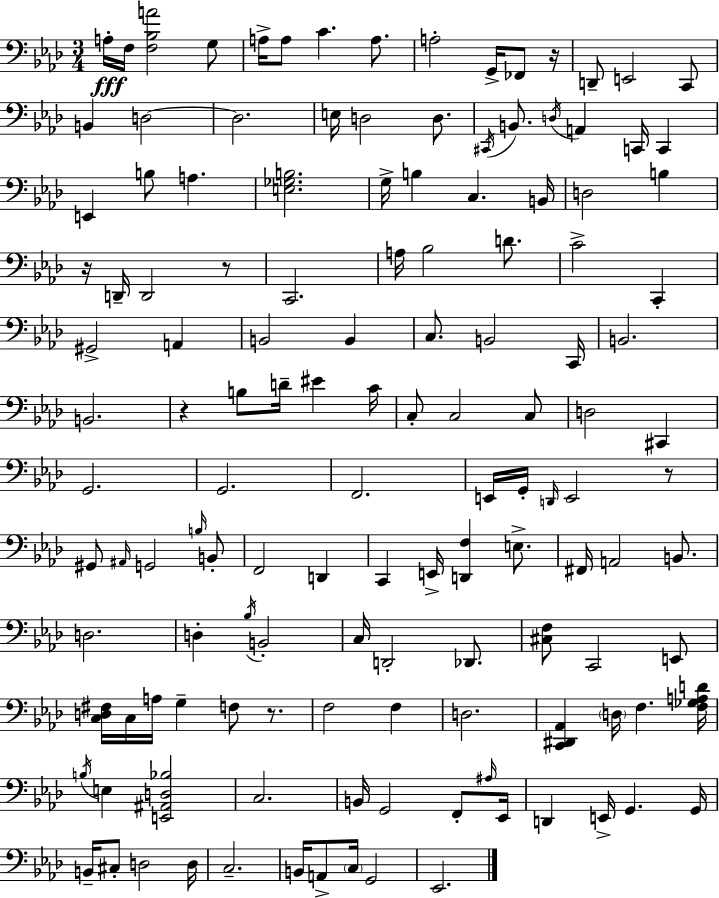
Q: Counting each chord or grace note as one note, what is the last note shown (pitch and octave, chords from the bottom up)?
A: Eb2